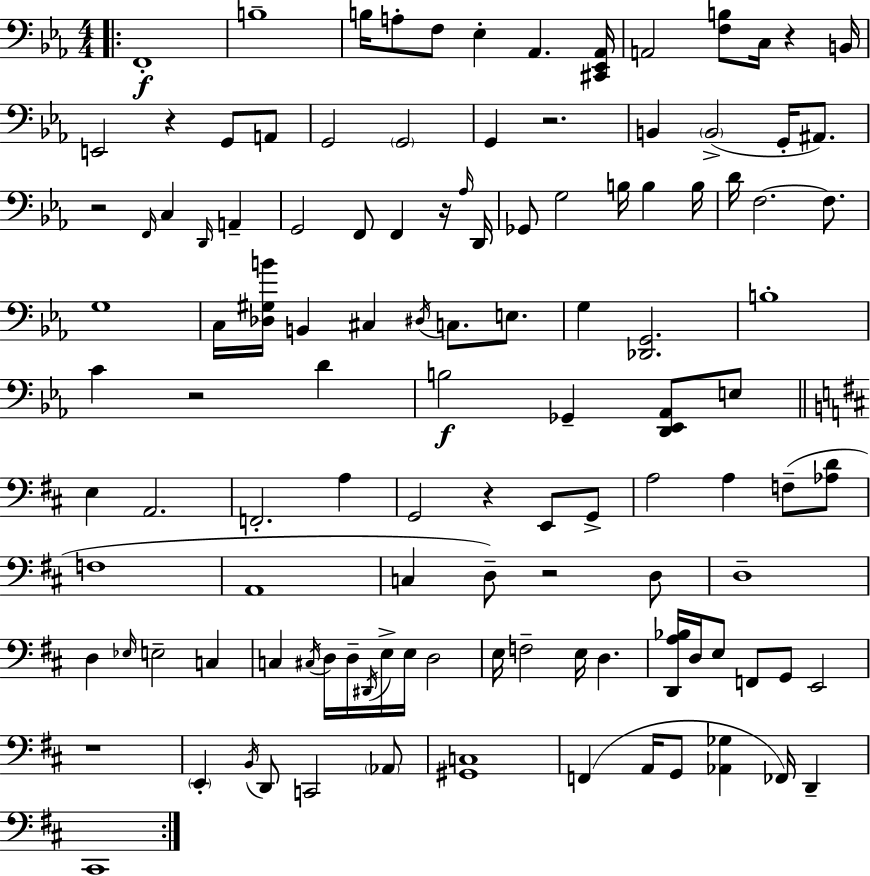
{
  \clef bass
  \numericTimeSignature
  \time 4/4
  \key ees \major
  \repeat volta 2 { \bar ".|:" f,1-.\f | b1-- | b16 a8-. f8 ees4-. aes,4. <cis, ees, aes,>16 | a,2 <f b>8 c16 r4 b,16 | \break e,2 r4 g,8 a,8 | g,2 \parenthesize g,2 | g,4 r2. | b,4 \parenthesize b,2->( g,16-. ais,8.) | \break r2 \grace { f,16 } c4 \grace { d,16 } a,4-- | g,2 f,8 f,4 r16 \grace { aes16 } d,16 | ges,8 g2 b16 b4 b16 | d'16 f2.~ f8. | \break g1 | c16 <des gis b'>16 b,4 cis4 \acciaccatura { dis16 } c8. e8. | g4 <des, g,>2. | b1-. | \break c'4 r2 d'4 | b2\f ges,4-- <d, ees, aes,>8 e8 | \bar "||" \break \key b \minor e4 a,2. | f,2.-. a4 | g,2 r4 e,8 g,8-> | a2 a4 f8--( <aes d'>8 | \break f1 | a,1 | c4 d8--) r2 d8 | d1-- | \break d4 \grace { ees16 } e2-- c4 | c4 \acciaccatura { cis16 } d16 d16-- \acciaccatura { dis,16 } e16-> e16 d2 | e16 f2-- e16 d4. | <d, a bes>16 d16 e8 f,8 g,8 e,2 | \break r1 | \parenthesize e,4-. \acciaccatura { b,16 } d,8 c,2 \parenthesize aes,8 | <gis, c>1 | f,4( a,16 g,8 <aes, ges>4 fes,16) d,4-- | \break cis,1 | }
}